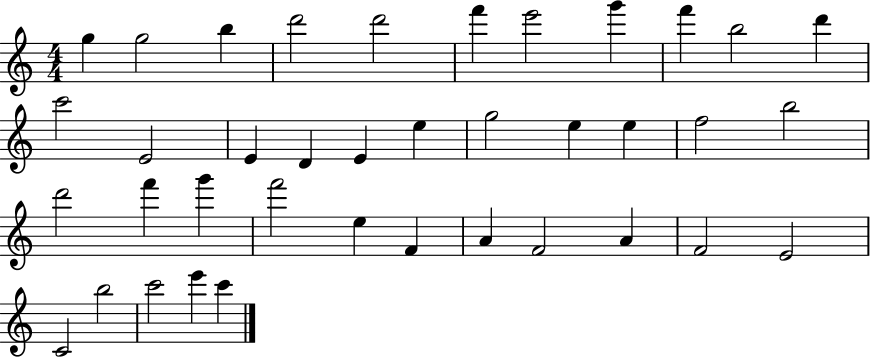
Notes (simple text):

G5/q G5/h B5/q D6/h D6/h F6/q E6/h G6/q F6/q B5/h D6/q C6/h E4/h E4/q D4/q E4/q E5/q G5/h E5/q E5/q F5/h B5/h D6/h F6/q G6/q F6/h E5/q F4/q A4/q F4/h A4/q F4/h E4/h C4/h B5/h C6/h E6/q C6/q